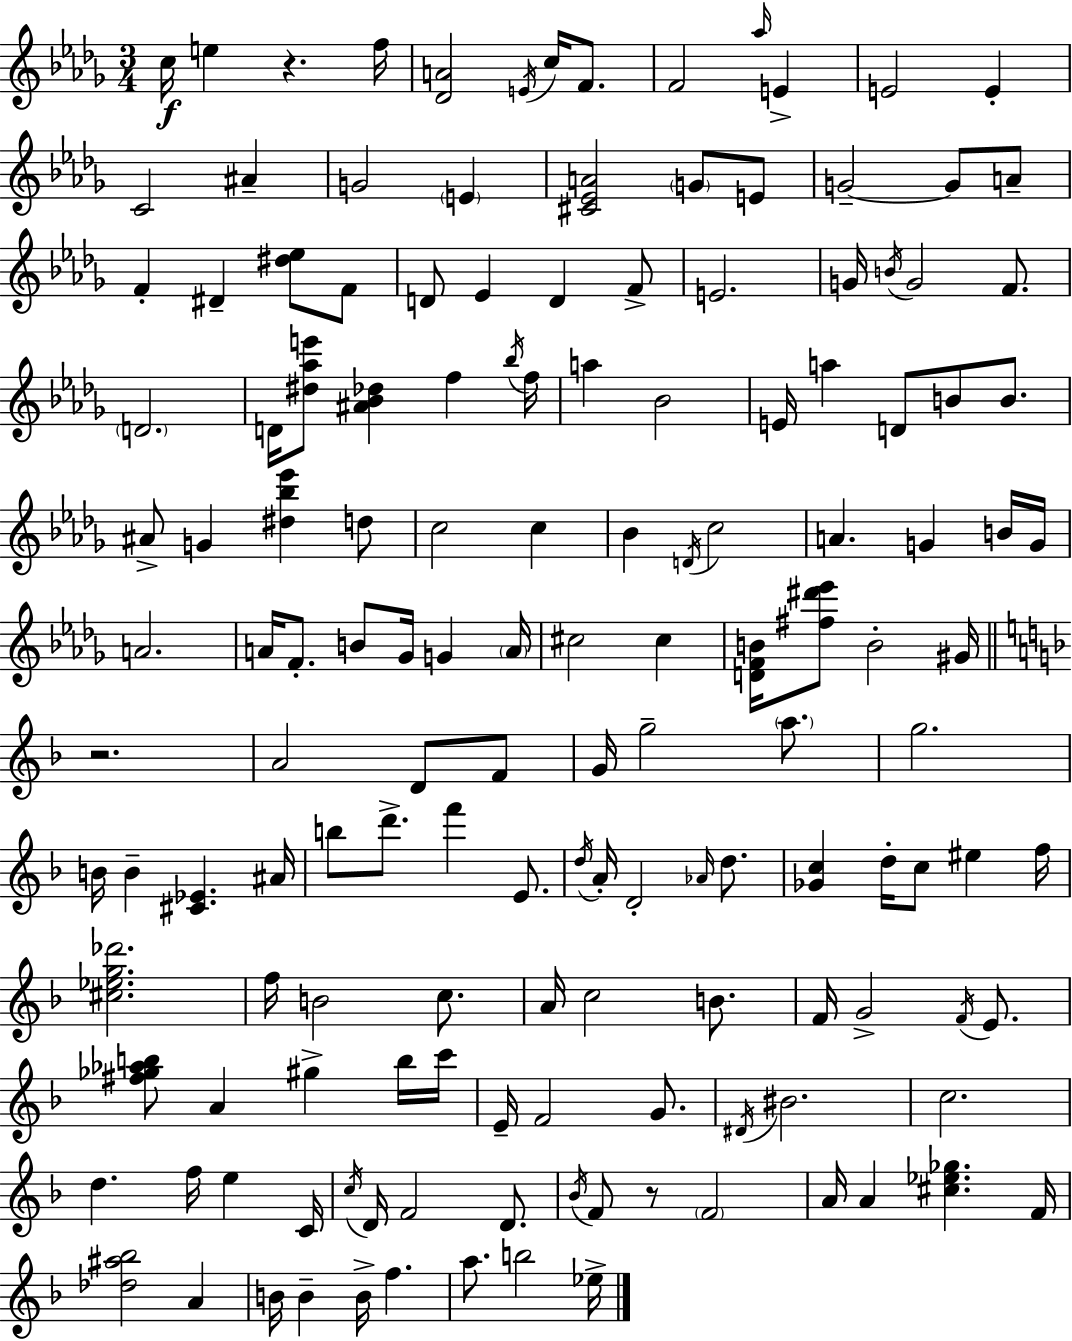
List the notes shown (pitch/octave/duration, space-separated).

C5/s E5/q R/q. F5/s [Db4,A4]/h {E4/s} C5/s F4/e. F4/h {Ab5/s} E4/q E4/h E4/q C4/h A#4/q G4/h E4/q [C#4,Eb4,A4]/h G4/e E4/e G4/h G4/e A4/e F4/q D#4/q [D#5,Eb5]/e F4/e D4/e Eb4/q D4/q F4/e E4/h. G4/s {B4/s} G4/h F4/e. D4/h. D4/s [D#5,Ab5,E6]/e [A#4,Bb4,Db5]/q F5/q {Bb5/s} F5/s A5/q Bb4/h E4/s A5/q D4/e B4/e B4/e. A#4/e G4/q [D#5,Bb5,Eb6]/q D5/e C5/h C5/q Bb4/q {D4/s} C5/h A4/q. G4/q B4/s G4/s A4/h. A4/s F4/e. B4/e Gb4/s G4/q A4/s C#5/h C#5/q [D4,F4,B4]/s [F#5,D#6,Eb6]/e B4/h G#4/s R/h. A4/h D4/e F4/e G4/s G5/h A5/e. G5/h. B4/s B4/q [C#4,Eb4]/q. A#4/s B5/e D6/e. F6/q E4/e. {D5/s} A4/s D4/h {Ab4/s} D5/e. [Gb4,C5]/q D5/s C5/e E#5/q F5/s [C#5,Eb5,G5,Db6]/h. F5/s B4/h C5/e. A4/s C5/h B4/e. F4/s G4/h {F4/s} E4/e. [F#5,Gb5,Ab5,B5]/e A4/q G#5/q B5/s C6/s E4/s F4/h G4/e. {D#4/s} B#4/h. C5/h. D5/q. F5/s E5/q C4/s {C5/s} D4/s F4/h D4/e. {Bb4/s} F4/e R/e F4/h A4/s A4/q [C#5,Eb5,Gb5]/q. F4/s [Db5,A#5,Bb5]/h A4/q B4/s B4/q B4/s F5/q. A5/e. B5/h Eb5/s